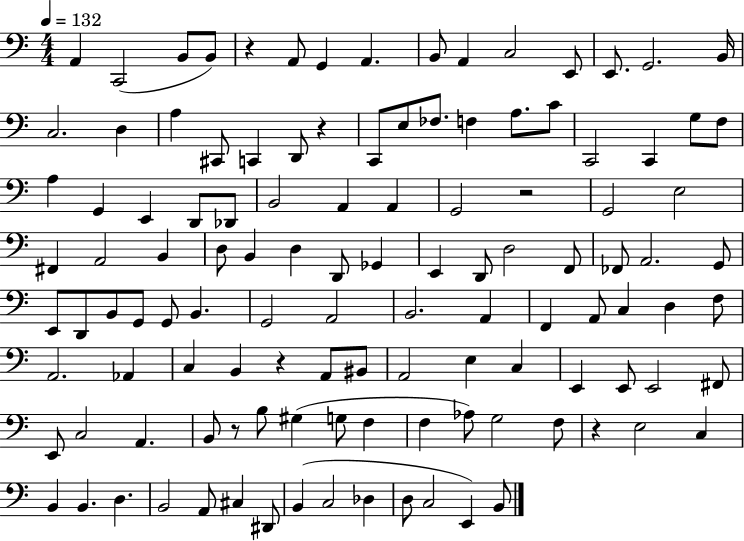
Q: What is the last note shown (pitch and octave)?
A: B2